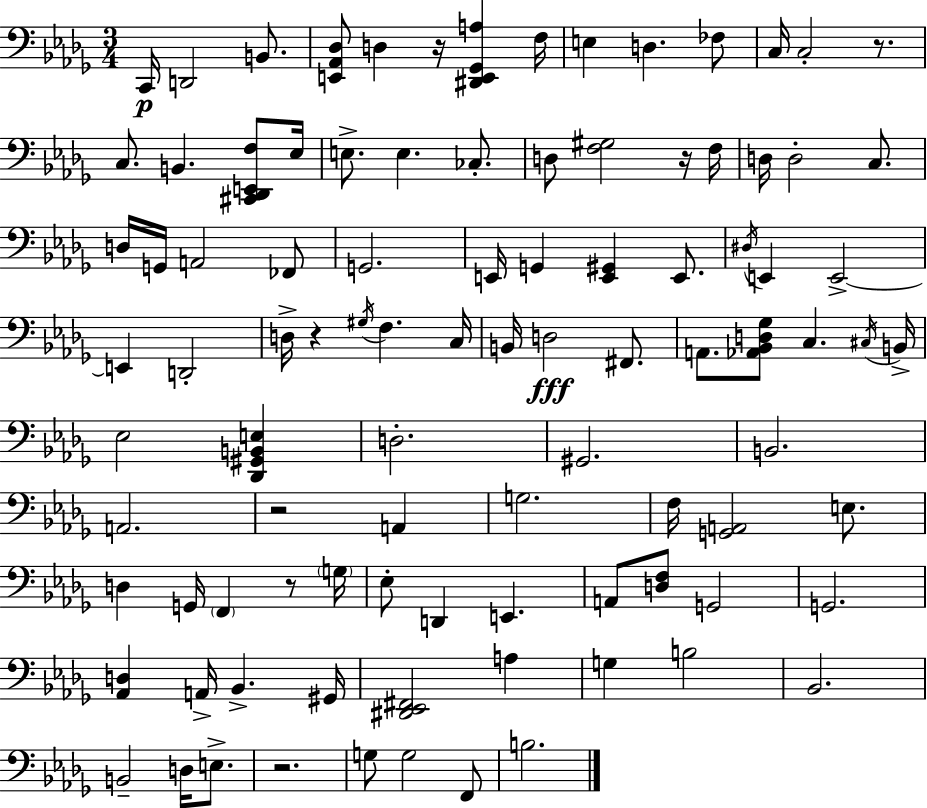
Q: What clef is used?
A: bass